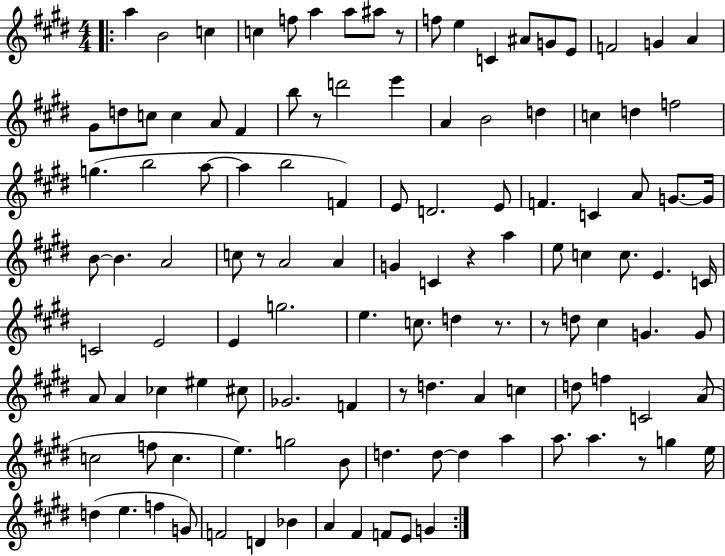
A5/q B4/h C5/q C5/q F5/e A5/q A5/e A#5/e R/e F5/e E5/q C4/q A#4/e G4/e E4/e F4/h G4/q A4/q G#4/e D5/e C5/e C5/q A4/e F#4/q B5/e R/e D6/h E6/q A4/q B4/h D5/q C5/q D5/q F5/h G5/q. B5/h A5/e A5/q B5/h F4/q E4/e D4/h. E4/e F4/q. C4/q A4/e G4/e. G4/s B4/e B4/q. A4/h C5/e R/e A4/h A4/q G4/q C4/q R/q A5/q E5/e C5/q C5/e. E4/q. C4/s C4/h E4/h E4/q G5/h. E5/q. C5/e. D5/q R/e. R/e D5/e C#5/q G4/q. G4/e A4/e A4/q Cb5/q E#5/q C#5/e Gb4/h. F4/q R/e D5/q. A4/q C5/q D5/e F5/q C4/h A4/e C5/h F5/e C5/q. E5/q. G5/h B4/e D5/q. D5/e D5/q A5/q A5/e. A5/q. R/e G5/q E5/s D5/q E5/q. F5/q G4/e F4/h D4/q Bb4/q A4/q F#4/q F4/e E4/e G4/q